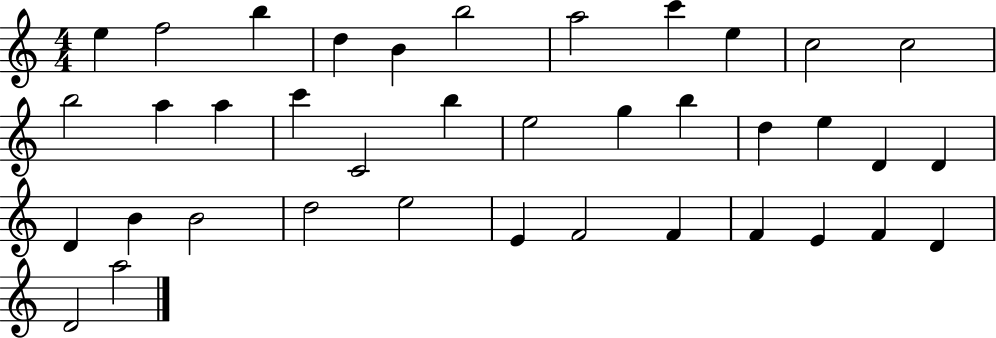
X:1
T:
M:4/4
L:1/8
K:C
e2 f4 b2 | d2 B2 b4 | a4 c'2 e2 | c4 c4 |
b4 a2 a2 | c'2 C4 b2 | e4 g2 b2 | d2 e2 D2 D2 |
D2 B2 B4 | d4 e4 | E2 F4 F2 | F2 E2 F2 D2 |
D4 a4 |]